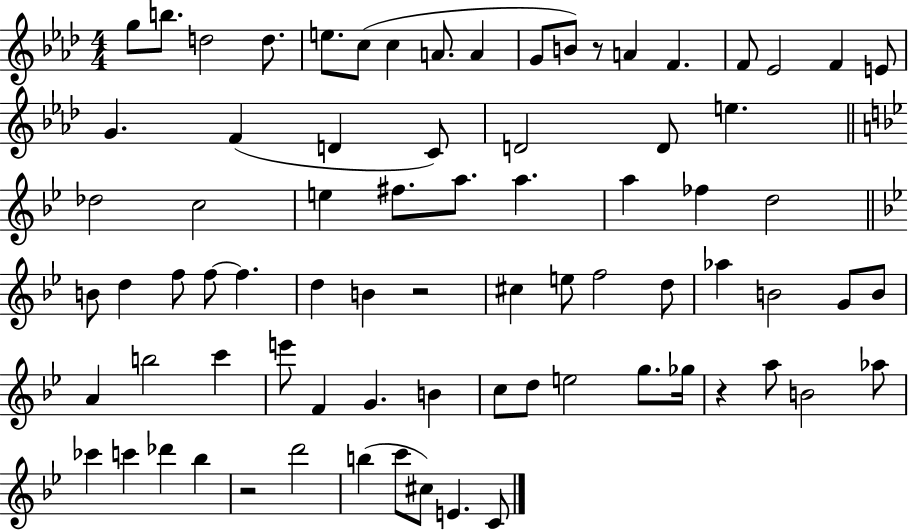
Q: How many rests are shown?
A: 4